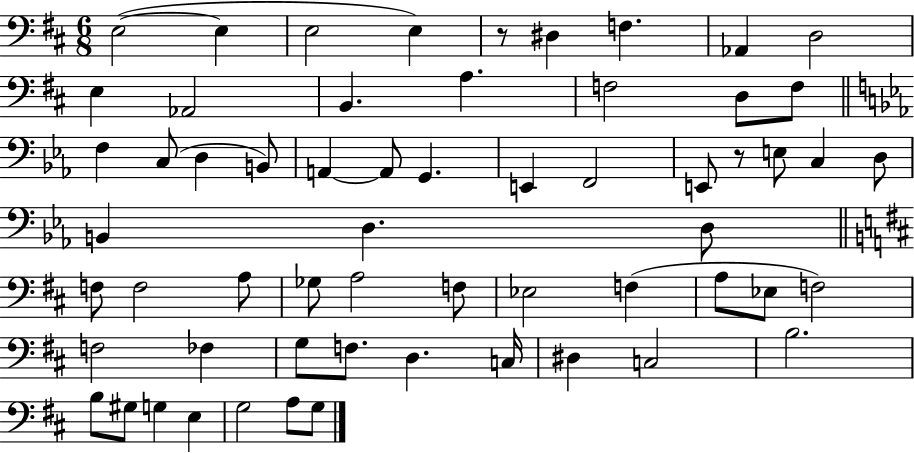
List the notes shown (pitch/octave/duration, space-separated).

E3/h E3/q E3/h E3/q R/e D#3/q F3/q. Ab2/q D3/h E3/q Ab2/h B2/q. A3/q. F3/h D3/e F3/e F3/q C3/e D3/q B2/e A2/q A2/e G2/q. E2/q F2/h E2/e R/e E3/e C3/q D3/e B2/q D3/q. D3/e F3/e F3/h A3/e Gb3/e A3/h F3/e Eb3/h F3/q A3/e Eb3/e F3/h F3/h Fb3/q G3/e F3/e. D3/q. C3/s D#3/q C3/h B3/h. B3/e G#3/e G3/q E3/q G3/h A3/e G3/e